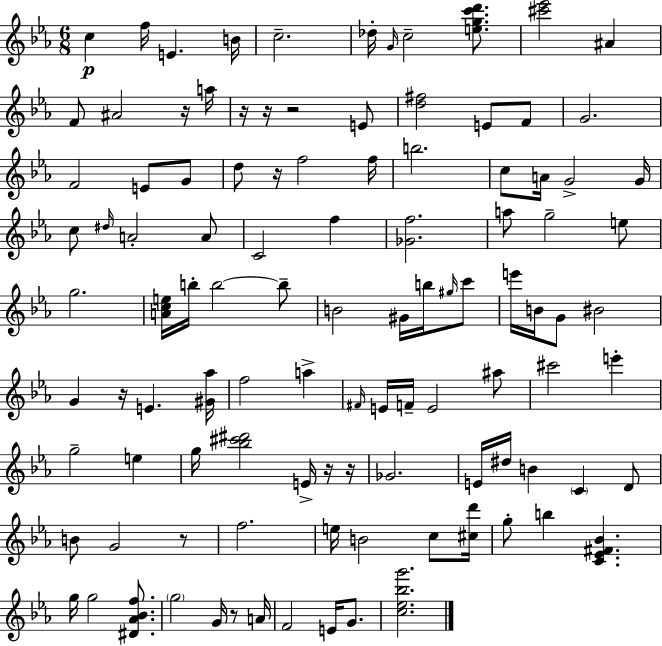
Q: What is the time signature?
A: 6/8